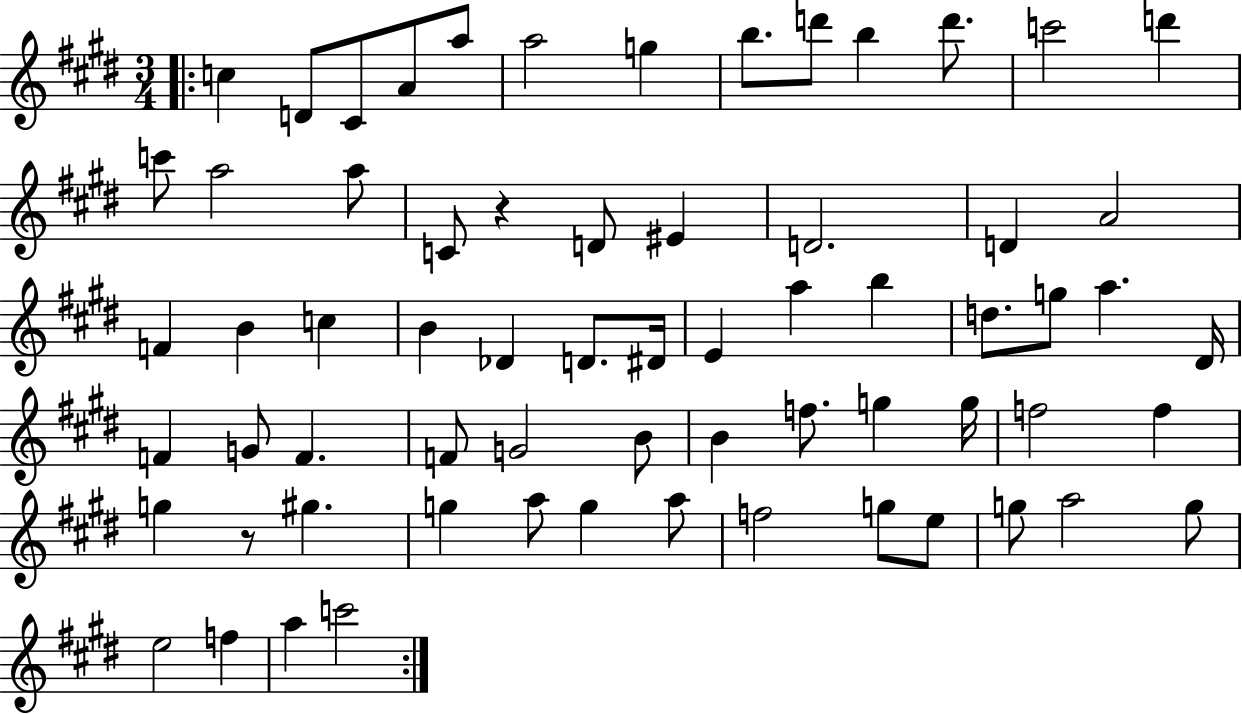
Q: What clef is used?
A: treble